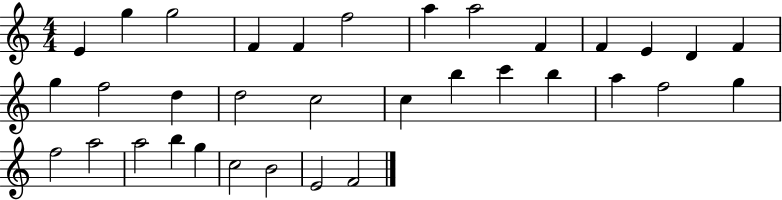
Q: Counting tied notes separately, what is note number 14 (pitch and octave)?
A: G5